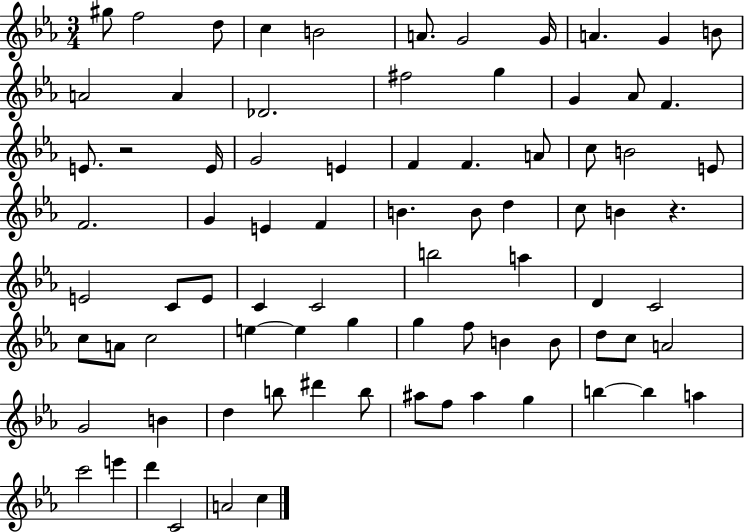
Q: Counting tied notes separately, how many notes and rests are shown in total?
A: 81